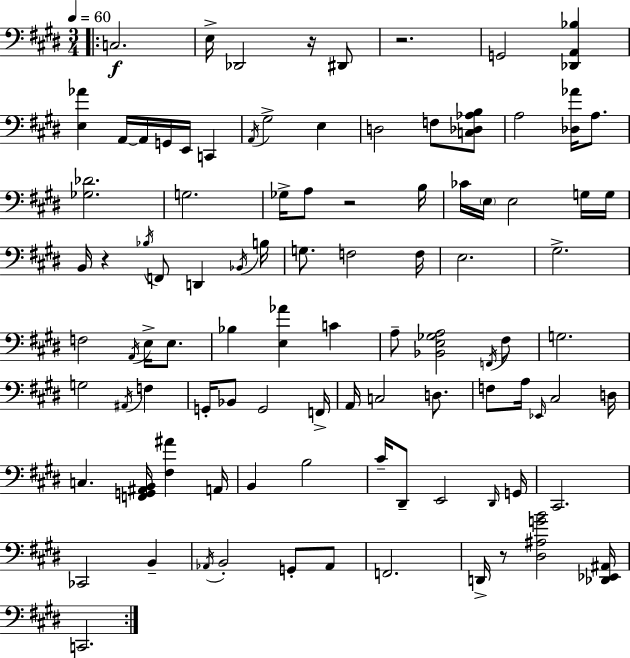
C3/h. E3/s Db2/h R/s D#2/e R/h. G2/h [Db2,A2,Bb3]/q [E3,Ab4]/q A2/s A2/s G2/s E2/s C2/q {A2/s} G#3/h E3/q D3/h F3/e [C3,Db3,Ab3,B3]/e A3/h [Db3,Ab4]/s A3/e. [Gb3,Db4]/h. G3/h. Gb3/s A3/e R/h B3/s Cb4/s E3/s E3/h G3/s G3/s B2/s R/q {Bb3/s} F2/e D2/q {Bb2/s} B3/s G3/e. F3/h F3/s E3/h. G#3/h. F3/h {A2/s} E3/s E3/e. Bb3/q [E3,Ab4]/q C4/q A3/e [Bb2,E3,Gb3,A3]/h {F2/s} F#3/e G3/h. G3/h {A#2/s} F3/q G2/s Bb2/e G2/h F2/s A2/s C3/h D3/e. F3/e A3/s {Eb2/s} C#3/h D3/s C3/q. [F2,G2,A#2,B2]/s [F#3,A#4]/q A2/s B2/q B3/h C#4/s D#2/e E2/h {D#2/s} G2/s C#2/h. Cb2/h B2/q {Ab2/s} B2/h G2/e Ab2/e F2/h. D2/s R/e [D#3,A#3,G4,B4]/h [Db2,Eb2,A#2]/s C2/h.